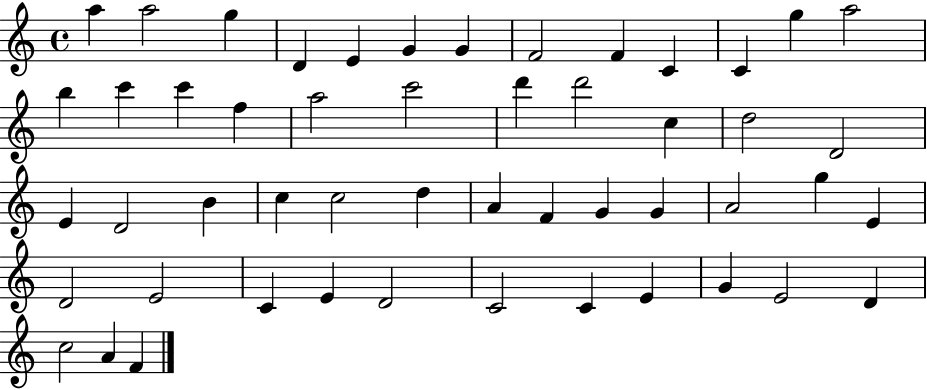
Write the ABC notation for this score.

X:1
T:
M:C
L:1/8
K:C
a2 a4 g2 | D2 E2 G2 G2 | F4 F2 C2 | C2 g2 a4 |
b2 c'2 c'2 f2 | a4 c'4 | d'2 d'4 c2 | d4 D4 |
E2 D4 B2 | c2 c4 d2 | A2 F2 G2 G2 | A4 g2 E2 |
D4 E4 | C2 E2 D4 | C4 C2 E2 | G2 E4 D2 |
c4 A2 F2 |]